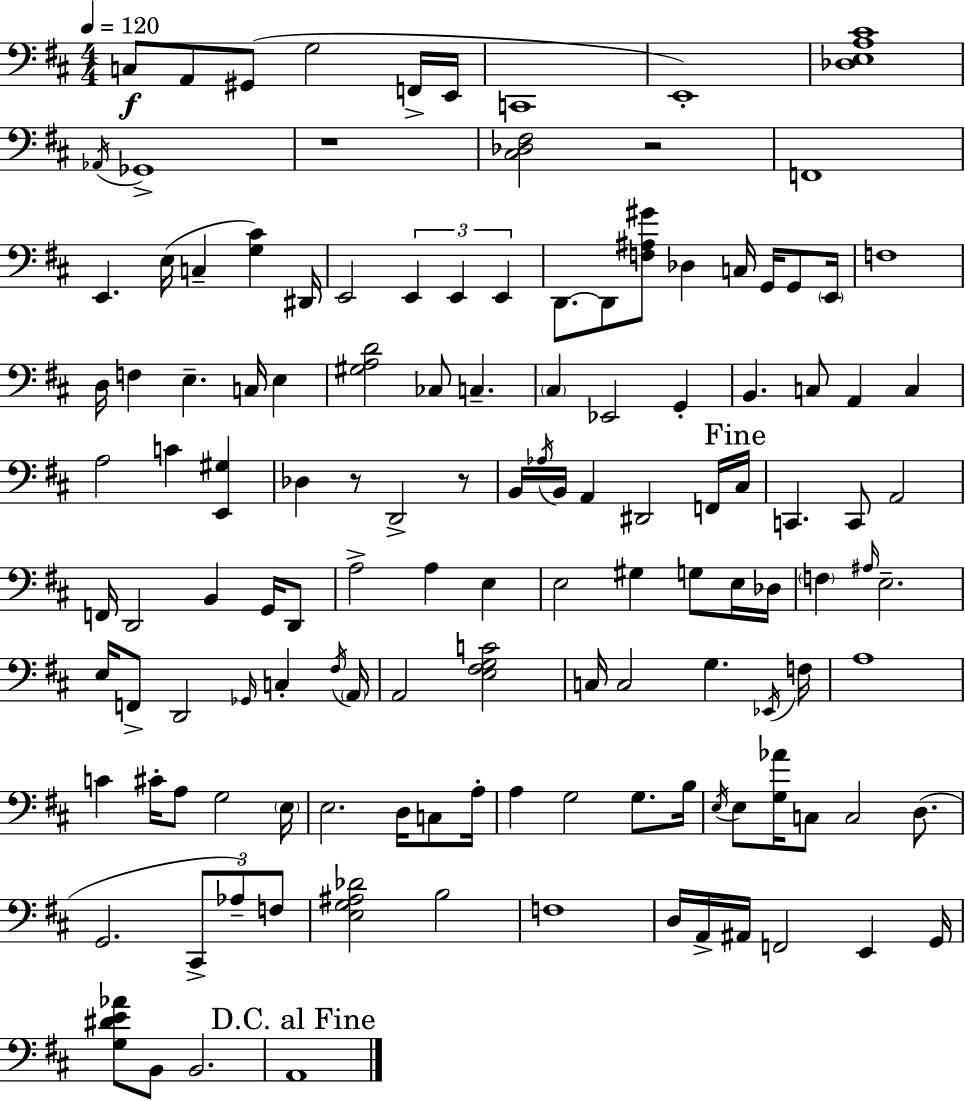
C3/e A2/e G#2/e G3/h F2/s E2/s C2/w E2/w [Db3,E3,A3,C#4]/w {Ab2/s} Gb2/w R/w [C#3,Db3,F#3]/h R/h F2/w E2/q. E3/s C3/q [G3,C#4]/q D#2/s E2/h 3(E2/q E2/q E2/q) D2/e. D2/e [F3,A#3,G#4]/e Db3/q C3/s G2/s G2/e E2/s F3/w D3/s F3/q E3/q. C3/s E3/q [G#3,A3,D4]/h Cb3/e C3/q. C#3/q Eb2/h G2/q B2/q. C3/e A2/q C3/q A3/h C4/q [E2,G#3]/q Db3/q R/e D2/h R/e B2/s {Ab3/s} B2/s A2/q D#2/h F2/s C#3/s C2/q. C2/e A2/h F2/s D2/h B2/q G2/s D2/e A3/h A3/q E3/q E3/h G#3/q G3/e E3/s Db3/s F3/q {A#3/s} E3/h. E3/s F2/e D2/h {Gb2/s} C3/q {F#3/s} A2/s A2/h [E3,F#3,G3,C4]/h C3/s C3/h G3/q. {Eb2/s} F3/s A3/w C4/q C#4/s A3/e G3/h E3/s E3/h. D3/s C3/e A3/s A3/q G3/h G3/e. B3/s {E3/s} E3/e [G3,Ab4]/s C3/e C3/h D3/e. G2/h. 3(C#2/e Ab3/e F3/e) [E3,G3,A#3,Db4]/h B3/h F3/w D3/s A2/s A#2/s F2/h E2/q G2/s [G3,D#4,E4,Ab4]/e B2/e B2/h. A2/w